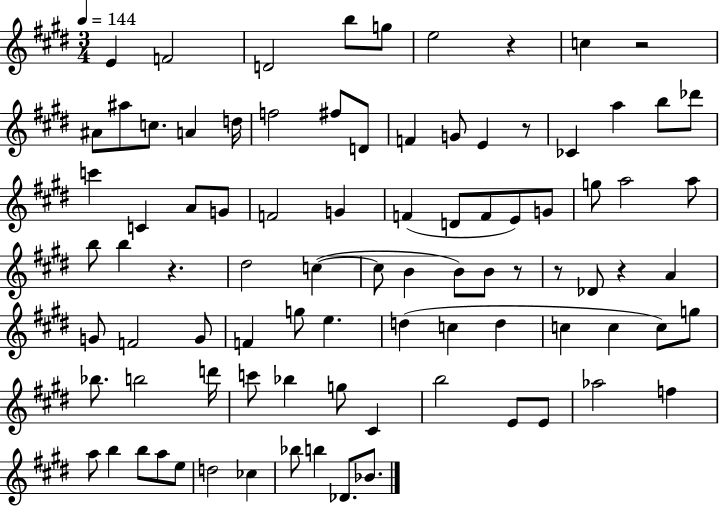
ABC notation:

X:1
T:
M:3/4
L:1/8
Q:1/4=144
K:E
E2 =F4 | =D4 b =g | e4 z2 | =c2 z4 |
^A ^a =c3/2 =A2 =d/2 | =f4 ^f =D | =F2 =G E2 z | _C2 a2 b _d' |
=c'2 =C2 A =G | =F4 =G2 | (=F2 =D =F E) =G | =g a4 a |
b b2 z3 | d4 (=c2- | =c B2 B) B z | z _D z2 A2 |
=G =F4 =G | =F2 =g e3 | (=d2 =c2 =d2 | =c2 =c2 =c) =g |
_b3/2 =b4 =d'/2 | =c' _b2 =g ^C2 | b4 E E | _a4 =f2 |
a b2 b a e | =d4 _c2 | _b =b2 _D3/2 _B3/2 |]